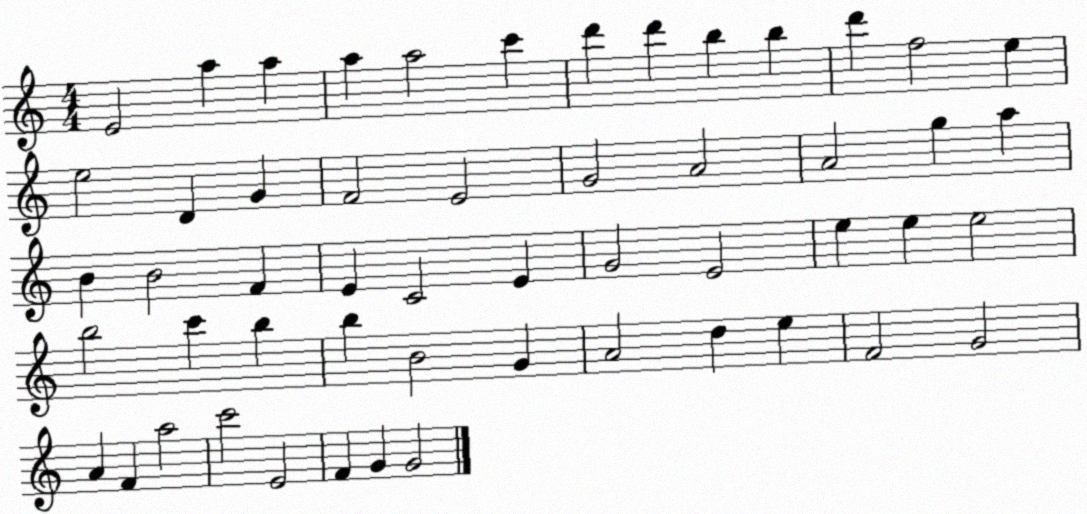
X:1
T:
M:4/4
L:1/8
K:C
E4 a2 a2 | a2 a4 c'2 | d'2 d'2 b2 b2 | d'2 f4 e2 |
e4 D2 G2 | F4 E4 | G4 A4 | A4 g2 a2 |
B2 B4 F2 | E2 C4 E2 | G4 E4 | e2 e2 e4 |
b4 c'2 b2 | b2 B4 G2 | A4 d2 e2 | F4 G4 |
A2 F2 a4 | c'4 E4 | F2 G2 G4 |]